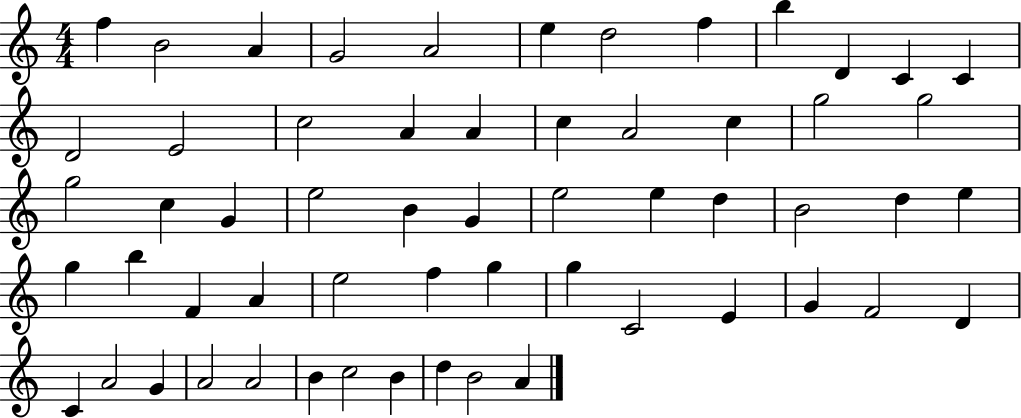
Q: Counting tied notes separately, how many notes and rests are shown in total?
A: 58